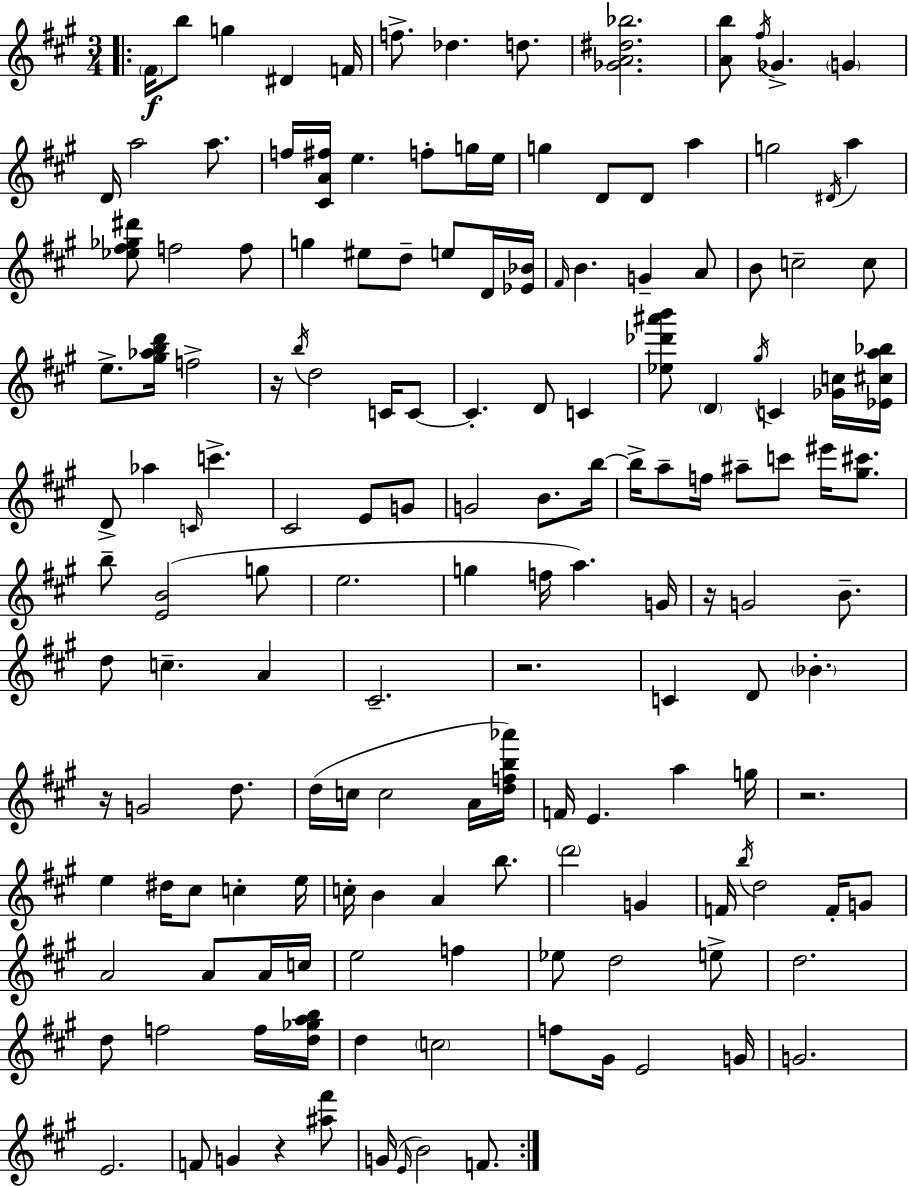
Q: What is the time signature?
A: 3/4